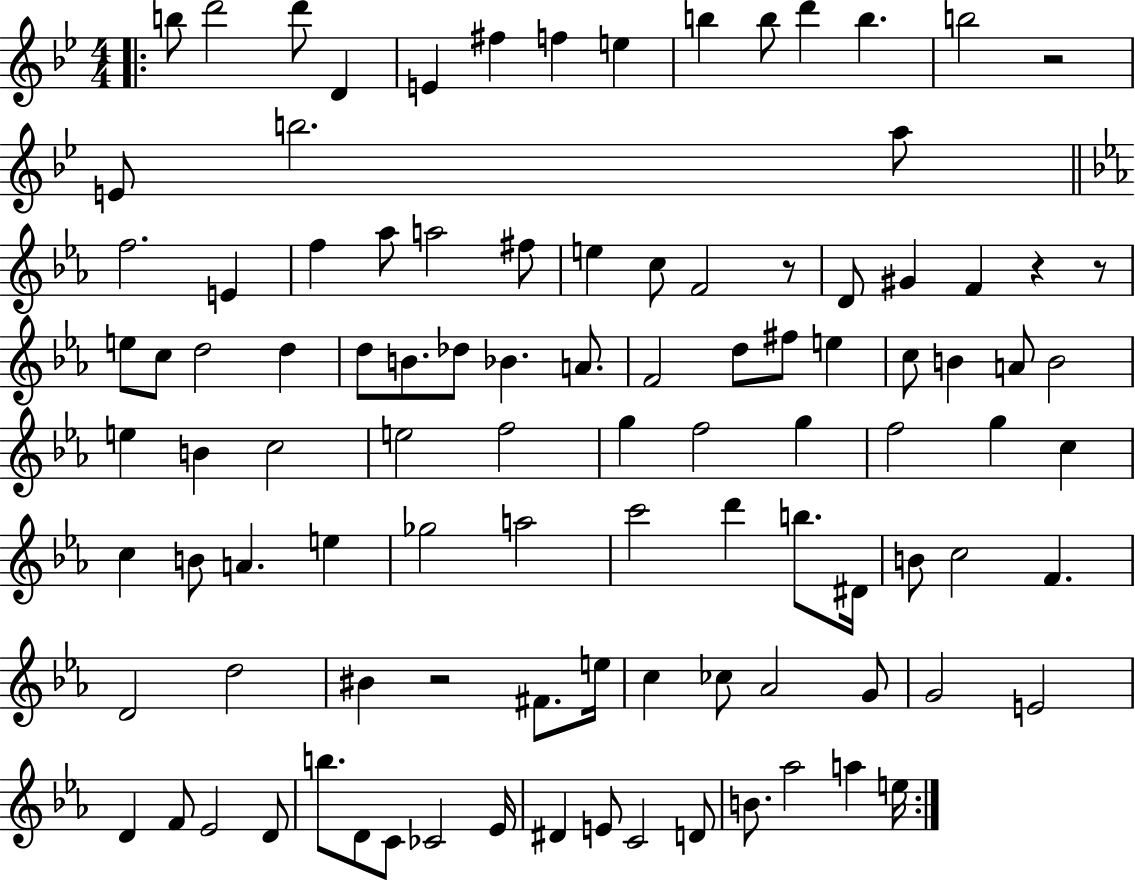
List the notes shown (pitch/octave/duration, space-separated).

B5/e D6/h D6/e D4/q E4/q F#5/q F5/q E5/q B5/q B5/e D6/q B5/q. B5/h R/h E4/e B5/h. A5/e F5/h. E4/q F5/q Ab5/e A5/h F#5/e E5/q C5/e F4/h R/e D4/e G#4/q F4/q R/q R/e E5/e C5/e D5/h D5/q D5/e B4/e. Db5/e Bb4/q. A4/e. F4/h D5/e F#5/e E5/q C5/e B4/q A4/e B4/h E5/q B4/q C5/h E5/h F5/h G5/q F5/h G5/q F5/h G5/q C5/q C5/q B4/e A4/q. E5/q Gb5/h A5/h C6/h D6/q B5/e. D#4/s B4/e C5/h F4/q. D4/h D5/h B#4/q R/h F#4/e. E5/s C5/q Cb5/e Ab4/h G4/e G4/h E4/h D4/q F4/e Eb4/h D4/e B5/e. D4/e C4/e Cb4/h Eb4/s D#4/q E4/e C4/h D4/e B4/e. Ab5/h A5/q E5/s